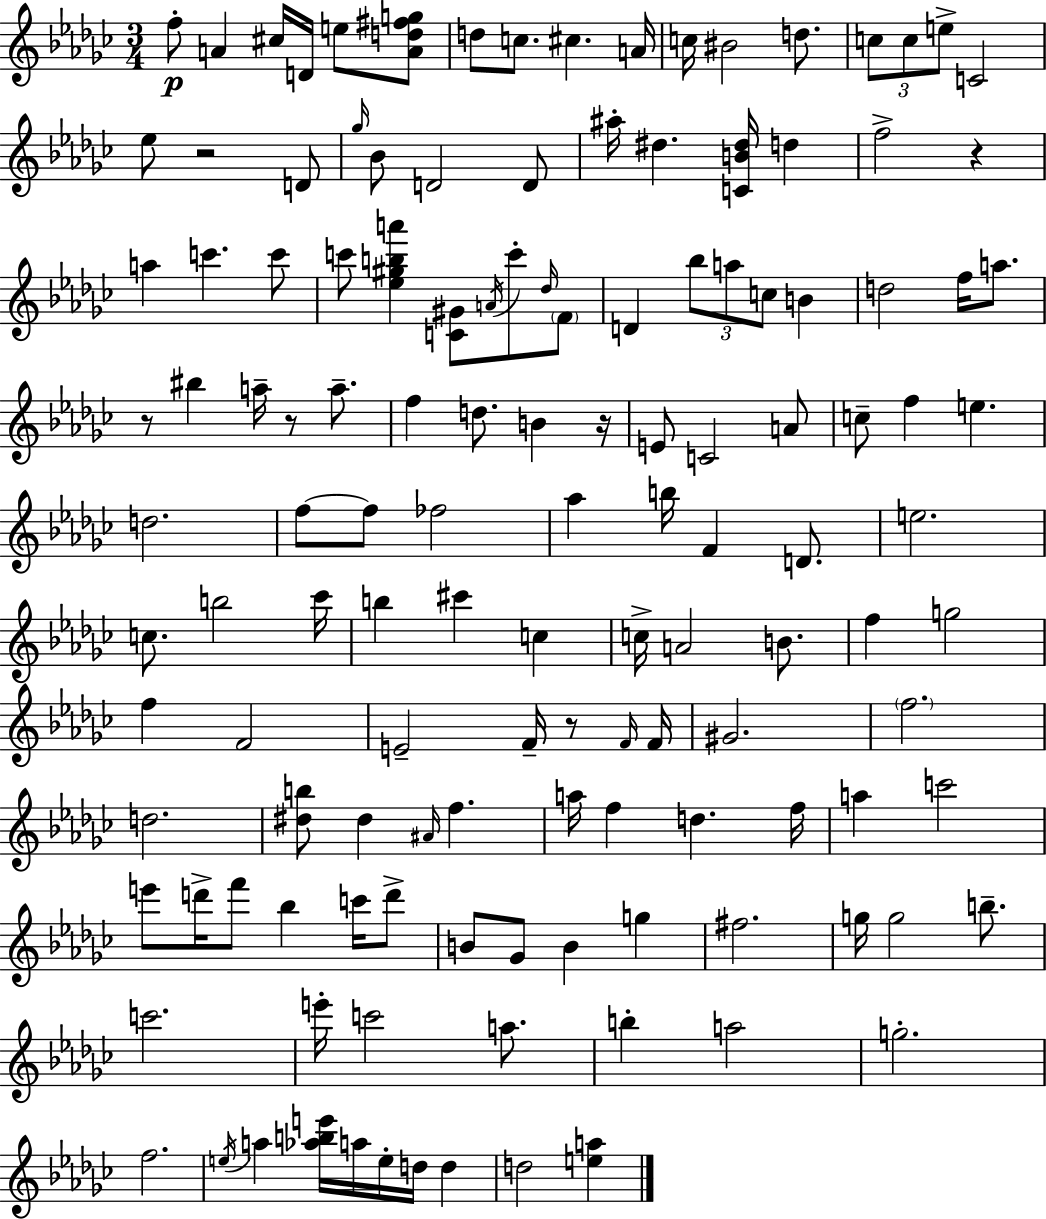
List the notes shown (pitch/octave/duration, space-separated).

F5/e A4/q C#5/s D4/s E5/e [A4,D5,F#5,G5]/e D5/e C5/e. C#5/q. A4/s C5/s B#4/h D5/e. 3(C5/e C5/e E5/e) C4/h Eb5/e R/h D4/e {Gb5/s} Bb4/e D4/h D4/e A#5/s D#5/q. [C4,B4,D#5]/s D5/q F5/h R/q A5/q C6/q. C6/e C6/e [Eb5,G#5,B5,A6]/q [C4,G#4]/e {A4/s} C6/e {Db5/s} F4/e D4/q 3(Bb5/e A5/e C5/e) B4/q D5/h F5/s A5/e. R/e B#5/q A5/s R/e A5/e. F5/q D5/e. B4/q R/s E4/e C4/h A4/e C5/e F5/q E5/q. D5/h. F5/e F5/e Fb5/h Ab5/q B5/s F4/q D4/e. E5/h. C5/e. B5/h Cb6/s B5/q C#6/q C5/q C5/s A4/h B4/e. F5/q G5/h F5/q F4/h E4/h F4/s R/e {F4/s} F4/s G#4/h. F5/h. D5/h. [D#5,B5]/e D#5/q {A#4/s} F5/q. A5/s F5/q D5/q. F5/s A5/q C6/h E6/e D6/s F6/e Bb5/q C6/s D6/e B4/e Gb4/e B4/q G5/q F#5/h. G5/s G5/h B5/e. C6/h. E6/s C6/h A5/e. B5/q A5/h G5/h. F5/h. {E5/s} A5/q [Ab5,B5,E6]/s A5/s E5/s D5/s D5/q D5/h [E5,A5]/q